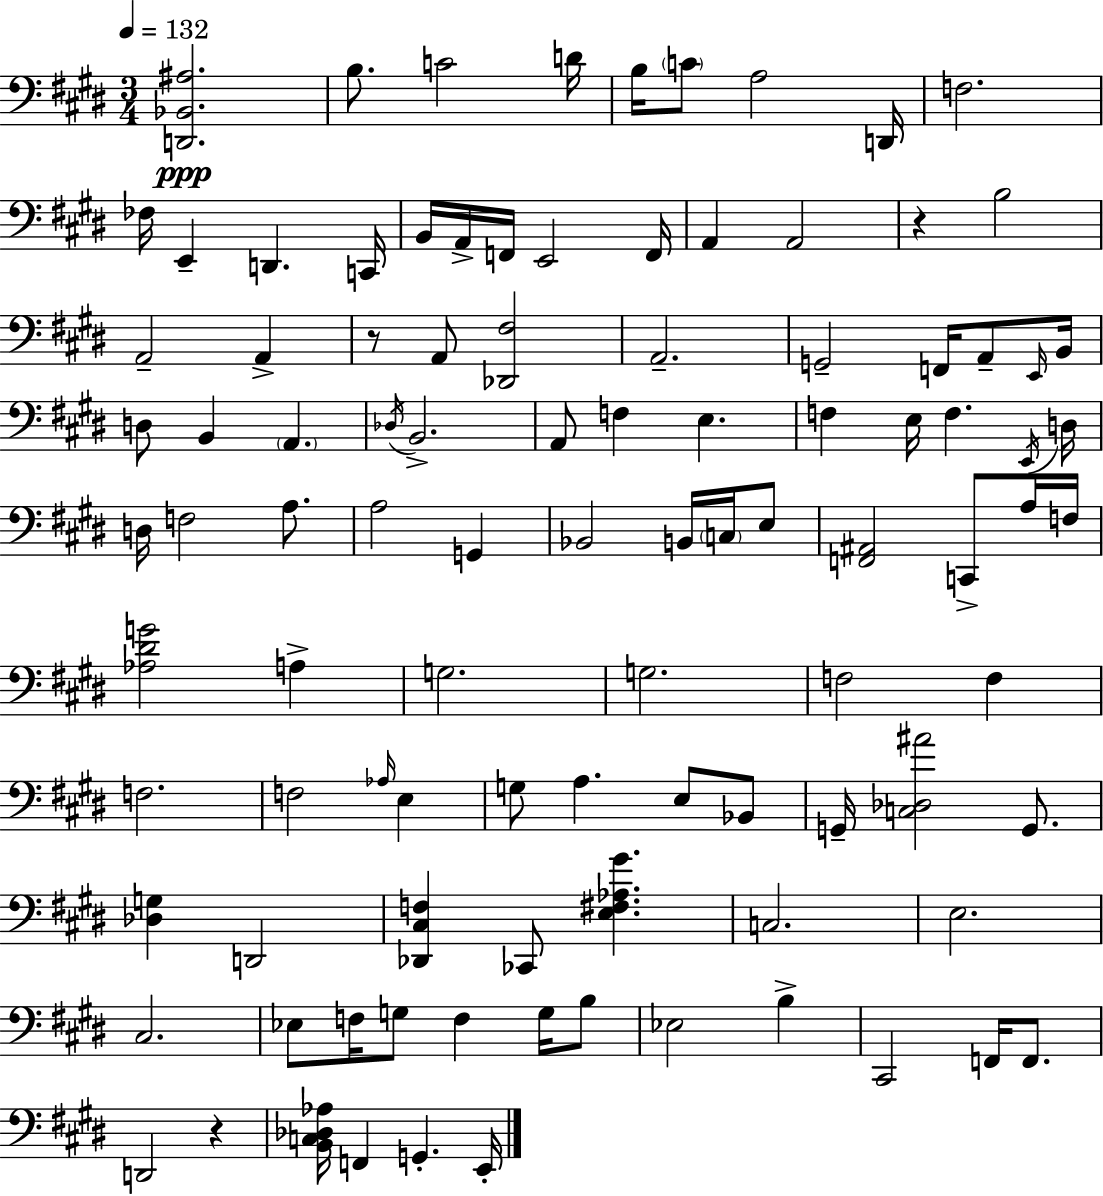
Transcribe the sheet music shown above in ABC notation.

X:1
T:
M:3/4
L:1/8
Q:1/4=132
K:E clef=bass
!ppp![=D,,_B,,^A,]6 | B,3/2 =C4 =D/2 | B,/2 =C A,4 =D,,/2 | =F,6 |
_F,/2 !tenuto!E,,2 =D,,3 =C,,/2 | B,,/2 !accent!A,,/2 =F,,/2 E,,4 =F,,/2 | A,,2 A,,4 | z2 B,4 |
!tenuto!A,,4 !accent!A,,2 | z A,, [_D,,F,]4 | !tenuto!A,,6 | !tenuto!=G,,4 =F,,/2 !tenuto!A,, {E,,/2} B,,/2 |
=D, B,,2 A,,3 | {/_D,/2} !accent!B,,6 | A,, =F,2 E,3 | =F,2 E,/2 =F,3 {/E,,/2} =D,/2 |
=D,/2 =F,4 A,3/2 | A,4 =G,,2 | _B,,4 =B,,/2 =C,/2 E, | [=F,,^A,,]4 !accent!=C,, =A,/2 =F,/2 |
[_A,D=G]4 !accent!=A,2 | =G,6 | =G,6 | =F,4 =F,2 |
=F,6 | =F,4 {_A,/2} E,2 | =G, A,3 E, _B,, | !tenuto!=G,,/2 [=C,_D,^A]4 =G,,3/2 |
[_D,=G,]2 =D,,4 | [_D,,C,=F,]2 _C,, [E,^F,_A,G]3 | =C,6 | E,6 |
C,6 | _E, =F,/2 =G, =F,2 =G,/2 B, | _E,4 !accent!B,2 | C,,4 =F,,/2 =F,,3/2 |
=D,,4 z2 | [B,,=C,_D,_A,]/2 =F,,2 .=G,,3 .E,,/2 |]